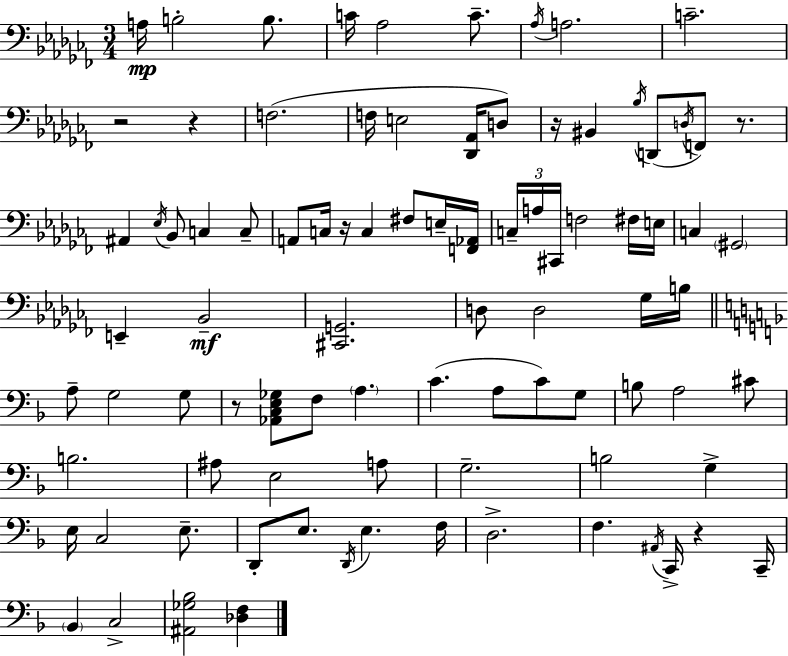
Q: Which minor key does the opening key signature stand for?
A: Ab minor